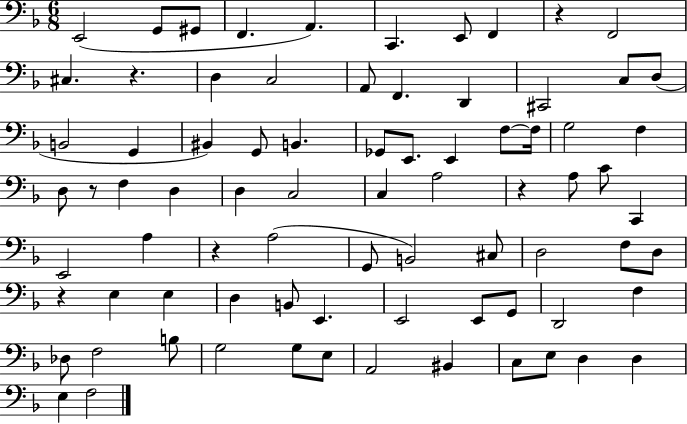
X:1
T:
M:6/8
L:1/8
K:F clef=bass
(E,,4 G,, ^G,, | F,,3 A,,3) | C,,3 E,, F,,2 | z2 F,,4 |
^C,3 z3 | D,2 C,4 | A,, F,,3 D,,2 | ^C,,4 =C, (D, |
=B,,4 G,,2 | ^B,,2) G,, =B,,3 | _G,, E,,3/2 E,,2 F,- F,/2 | G,4 F,2 |
D, z F,2 D,2 | D,2 C,4 | C,2 A,4 | z2 A, C C,,2 |
E,,4 A,2 | z2 (A,4 | G,, =B,,4) ^C, | D,4 F, D, |
z2 E,2 E,2 | D,2 =B,, E,,3 | E,,4 E,, G,, | D,,4 F,2 |
_D, F,4 =B, | G,4 G, E, | A,,4 ^B,,2 | C, E, D,2 D,2 |
E,2 F,4 |]